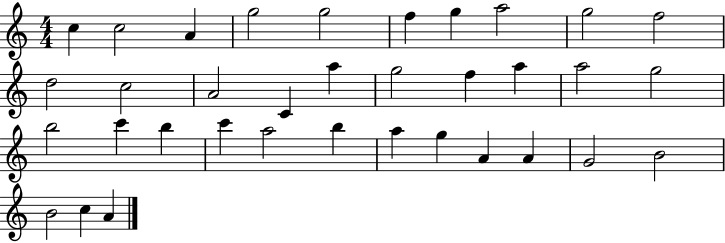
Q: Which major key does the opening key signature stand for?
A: C major